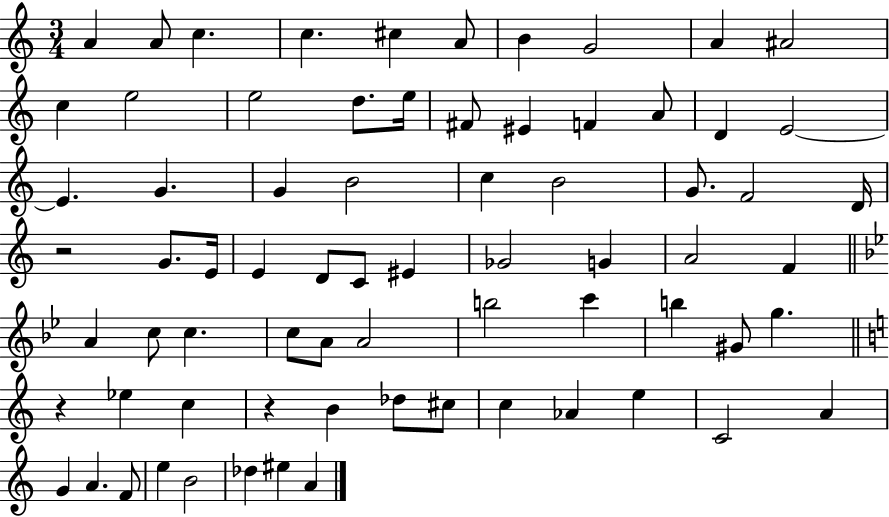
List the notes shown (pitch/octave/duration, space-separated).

A4/q A4/e C5/q. C5/q. C#5/q A4/e B4/q G4/h A4/q A#4/h C5/q E5/h E5/h D5/e. E5/s F#4/e E#4/q F4/q A4/e D4/q E4/h E4/q. G4/q. G4/q B4/h C5/q B4/h G4/e. F4/h D4/s R/h G4/e. E4/s E4/q D4/e C4/e E#4/q Gb4/h G4/q A4/h F4/q A4/q C5/e C5/q. C5/e A4/e A4/h B5/h C6/q B5/q G#4/e G5/q. R/q Eb5/q C5/q R/q B4/q Db5/e C#5/e C5/q Ab4/q E5/q C4/h A4/q G4/q A4/q. F4/e E5/q B4/h Db5/q E#5/q A4/q